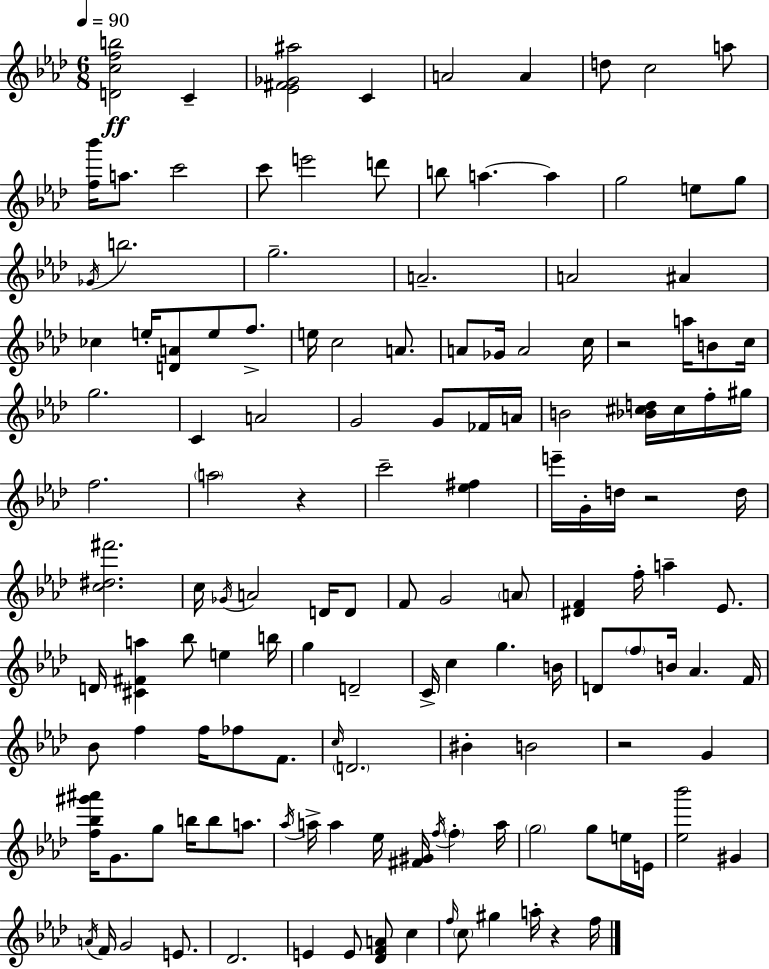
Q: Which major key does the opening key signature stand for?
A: Ab major